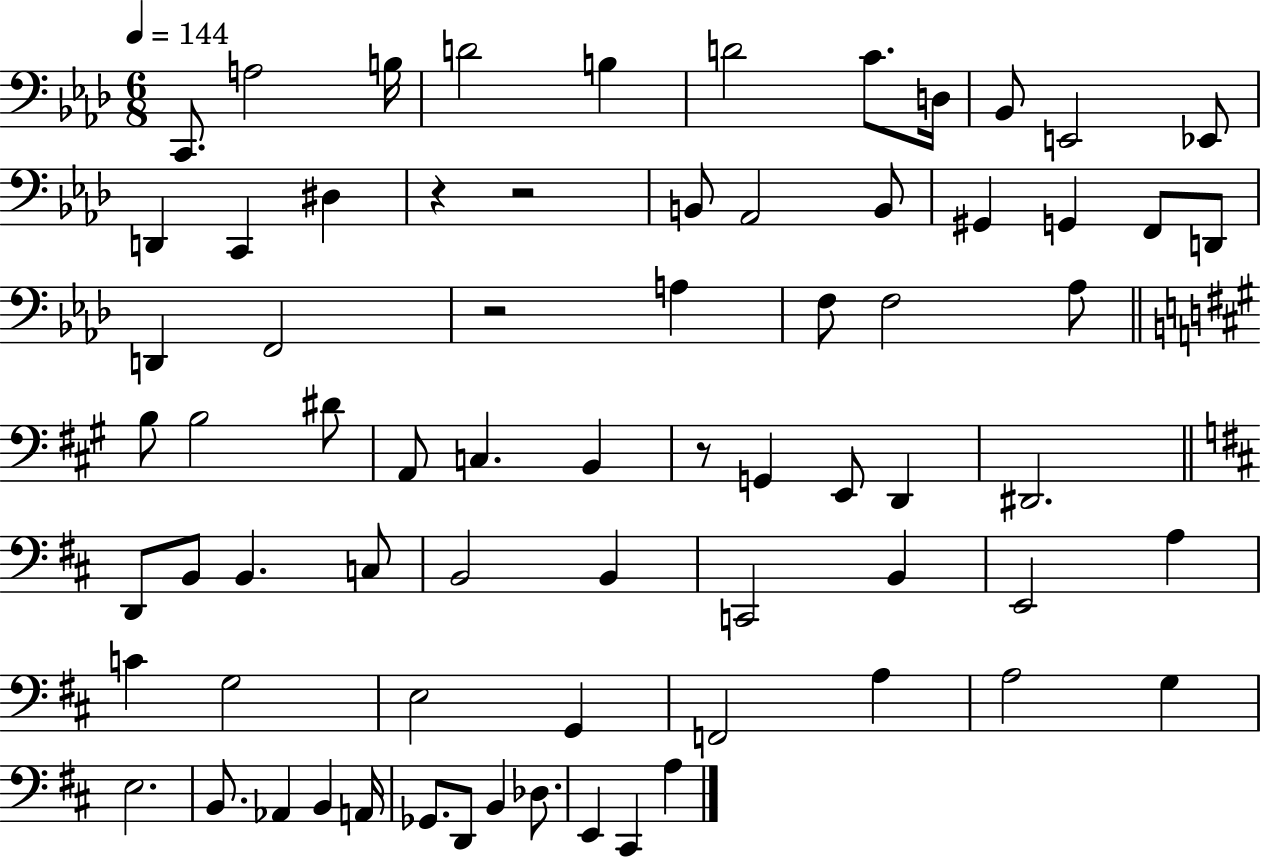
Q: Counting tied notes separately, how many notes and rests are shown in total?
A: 71